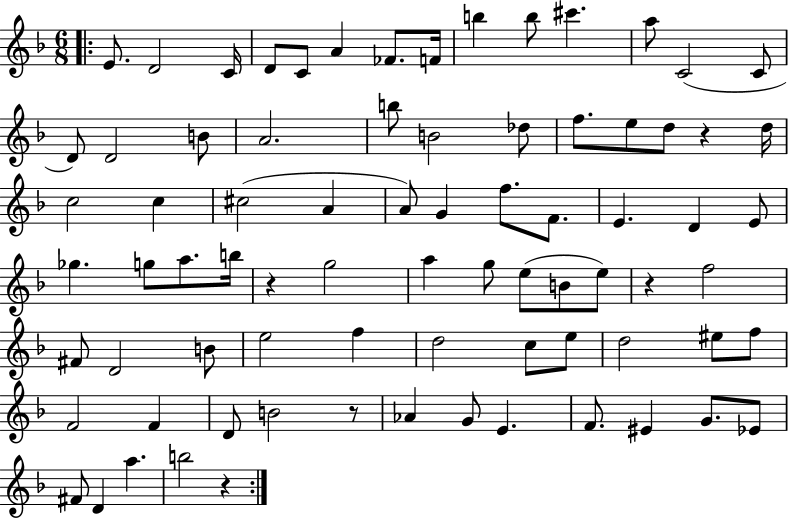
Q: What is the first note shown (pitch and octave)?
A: E4